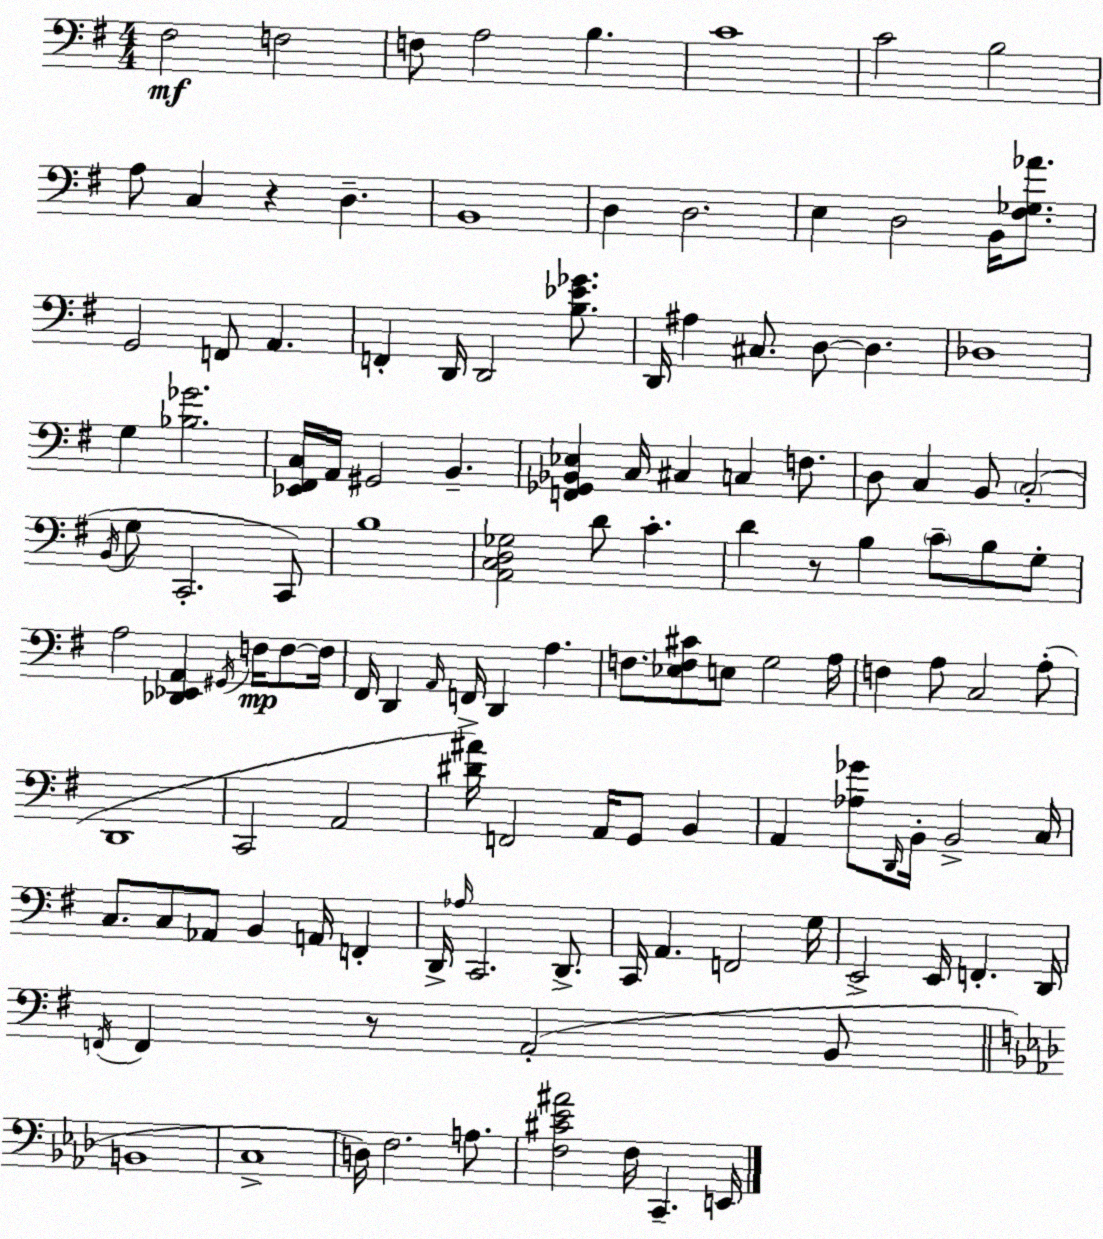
X:1
T:
M:4/4
L:1/8
K:G clef=bass
!mf!F,4 =F,4 | =F, A,4 B,3 | C8 | C4 B,4 |
A, C,2 z2 !tenuto!D,3 | B,,8 | D,2 D,6 | E,2 D,4 B,,/2 [F,_G,_A]3/2 |
G,,4 =F,, A,,3 | .=F,,2 D,,/2 D,,4 [B,_E_G]3/2 | D,,/2 ^A,2 ^C,3/2 D,- D,3 | _D,8 |
G,2 [_B,_G]6 | [_E,,F,,C,]/2 A,,/2 ^G,,4 !tenuto!B,,3 | [=F,,_G,,_B,,_E,]2 C,/2 ^C,2 =C,2 =F,3/2 | D, C,2 B,, (.C,4 |
{/B,,/2} G, .C,,6 C,,) | B,8 | [A,,C,D,_G,]4 D .C3 | D2 z B,2 !tenuto!C B, .G, |
A,4 [_D,,_E,,A,,]2 {/^G,,/2} !mp!=F,/2 =F,- =F,/2 | F,,/2 D,,2 {A,,/2} !accent!=F,,/2 D,,2 A,3 | =F,3/2 [_E,=F,^C] =E, G,4 A,/2 | =F,2 A, C,4 (.A, |
D,,8 | C,,4 A,,4 | [^D^A]/2) =F,,4 =A,,/2 G,, B,,2 | A,,2 [_A,_G] {D,,/2} .B,,/2 !accent!B,,4 C,/2 |
C,3/2 C, _A,, B,,2 =A,,/2 .=F,,2 | !accent!D,,/2 {_A,/2} C,,6 !accent!D,,3/2 | C,,/2 A,,3 =F,,4 G,/2 | !accent!E,,4 E,,/2 .=F,,3 D,,/2 |
{/=F,,/2} =F,,2 z (.A,,4 B,, ||
K:Ab clef=bass
=B,,8 | !accent!C,8 | =D,/2) F,6 =A,3/2 | [F,^CE^A]4 F,/2 !tenuto!=C,,3 =E,,/2 |]